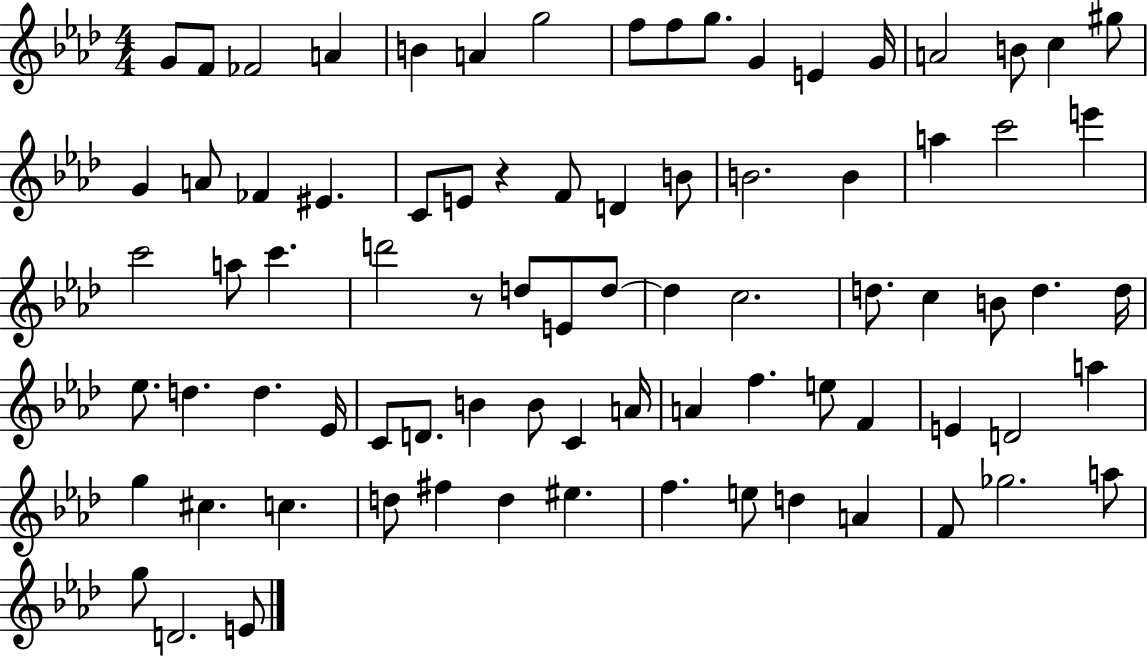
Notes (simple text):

G4/e F4/e Fb4/h A4/q B4/q A4/q G5/h F5/e F5/e G5/e. G4/q E4/q G4/s A4/h B4/e C5/q G#5/e G4/q A4/e Fb4/q E#4/q. C4/e E4/e R/q F4/e D4/q B4/e B4/h. B4/q A5/q C6/h E6/q C6/h A5/e C6/q. D6/h R/e D5/e E4/e D5/e D5/q C5/h. D5/e. C5/q B4/e D5/q. D5/s Eb5/e. D5/q. D5/q. Eb4/s C4/e D4/e. B4/q B4/e C4/q A4/s A4/q F5/q. E5/e F4/q E4/q D4/h A5/q G5/q C#5/q. C5/q. D5/e F#5/q D5/q E#5/q. F5/q. E5/e D5/q A4/q F4/e Gb5/h. A5/e G5/e D4/h. E4/e